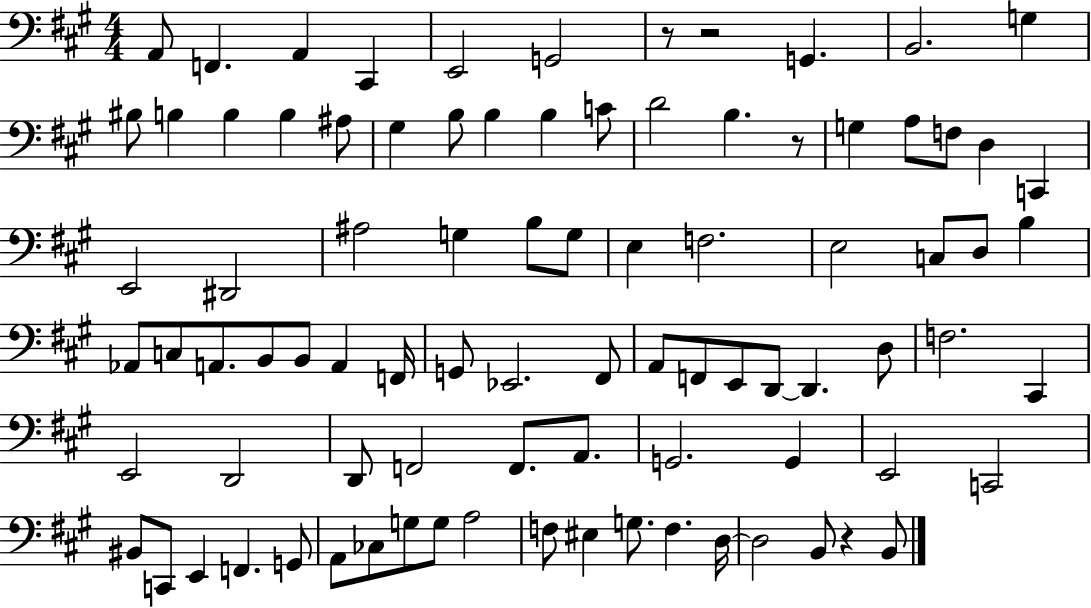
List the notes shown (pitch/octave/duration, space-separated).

A2/e F2/q. A2/q C#2/q E2/h G2/h R/e R/h G2/q. B2/h. G3/q B#3/e B3/q B3/q B3/q A#3/e G#3/q B3/e B3/q B3/q C4/e D4/h B3/q. R/e G3/q A3/e F3/e D3/q C2/q E2/h D#2/h A#3/h G3/q B3/e G3/e E3/q F3/h. E3/h C3/e D3/e B3/q Ab2/e C3/e A2/e. B2/e B2/e A2/q F2/s G2/e Eb2/h. F#2/e A2/e F2/e E2/e D2/e D2/q. D3/e F3/h. C#2/q E2/h D2/h D2/e F2/h F2/e. A2/e. G2/h. G2/q E2/h C2/h B#2/e C2/e E2/q F2/q. G2/e A2/e Cb3/e G3/e G3/e A3/h F3/e E#3/q G3/e. F3/q. D3/s D3/h B2/e R/q B2/e